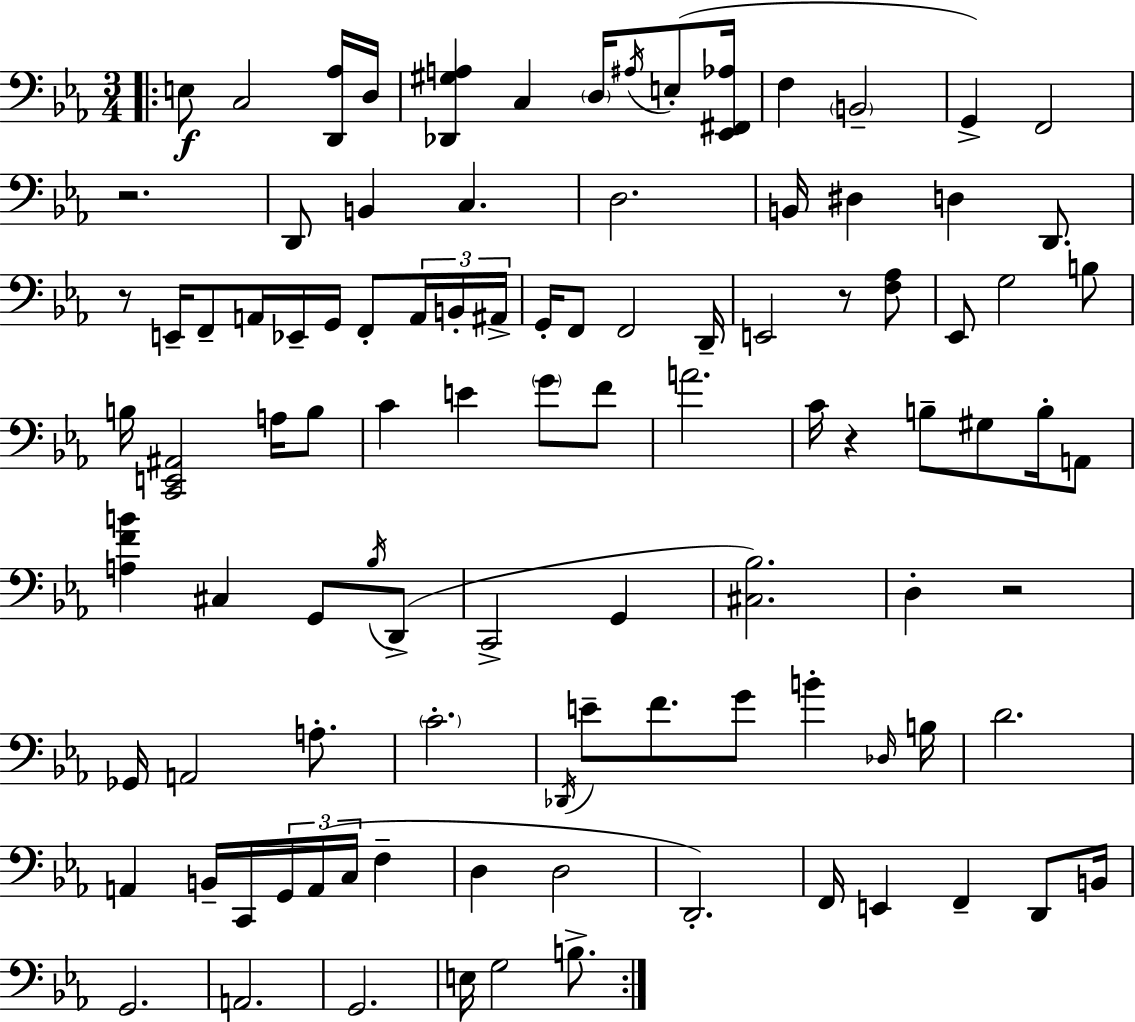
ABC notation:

X:1
T:
M:3/4
L:1/8
K:Eb clef=bass
|: !f!=E, C,4 [D,,A,]/2 D,/2 | [_D,,^G,=A,]2 C,2 =D,/2 {/^A,/2} (.=E, [_E,,^F,,_A,]/2 | F,2 !tenuto!=B,,4 | !accent!G,,2) F,,4 |
z6 | D,, =B,,2 C,3 | D,6 | =B,,/2 ^D,2 =D,2 =D,,3/2 |
z !tenuto!=E,,/2 !tenuto!F,, =A,,/2 !tenuto!_E,,/2 G,,/2 .F,, (3=A,,/2 .=B,,/2 !accent!^A,,/2 | .G,,/2 F,, F,,4 !tenuto!D,,/2 | =E,,4 z [F,A,] | E,, G,4 =B, |
=B,/2 [C,,=E,,^A,,]4 =A,/2 =B, | C2 =E2 G F | =A6 | C/2 z2 !tenuto!=B, ^G, .=B,/2 =A,, |
[=A,F=B]2 ^C,2 G,, {/_B,/2} (!accent!D,, | !accent!C,,4 G,,2 | [^C,B,]6) | .D,2 z4 |
_G,,/2 =A,,4 .=A,3/2 | .C6 | {/_D,,/2} !tenuto!=E F3/2 G .=B2 {_D,/2} =B,/2 | D6 |
=A,,2 !tenuto!=B,,/2 C,,/2 (3G,,/2 (=A,,/2 C,/2 !tenuto!F,2 | D,2 D,4 | .D,,6) | F,,/2 =E,,2 !tenuto!F,,2 D,, =B,,/2 |
G,,6 | =A,,6 | G,,6 | =E,/2 G,4 !accent!=B,3/2 :|